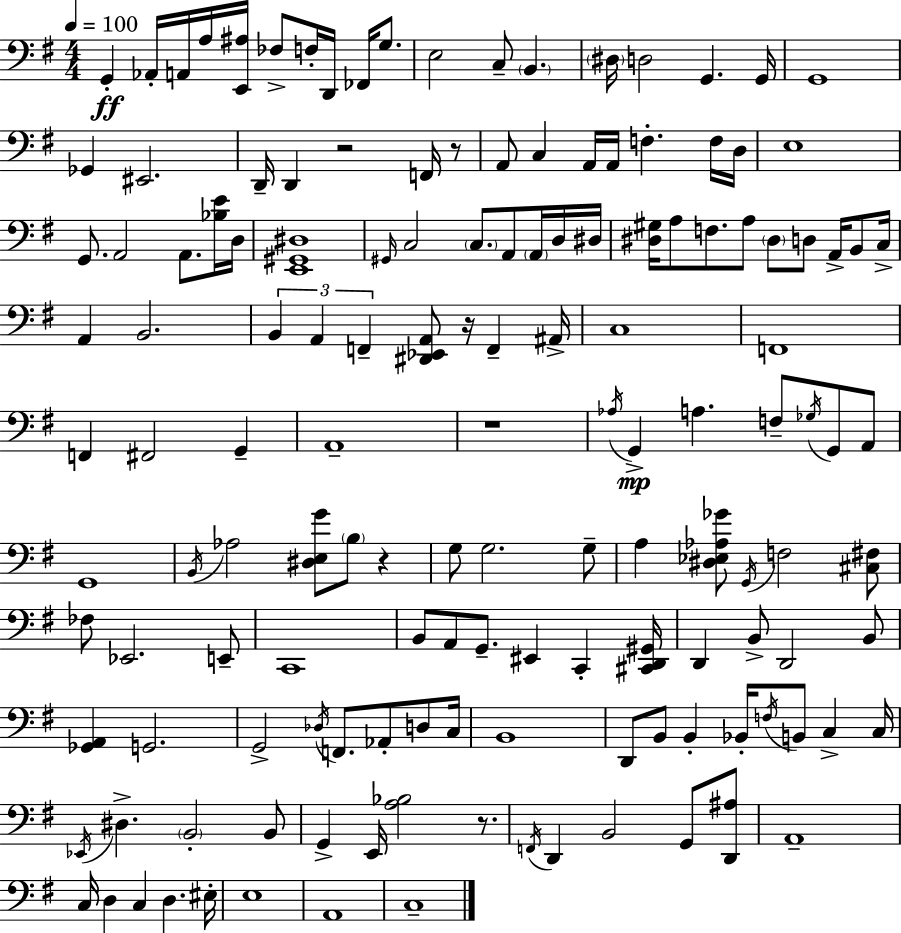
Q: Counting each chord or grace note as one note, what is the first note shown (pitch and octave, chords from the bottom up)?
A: G2